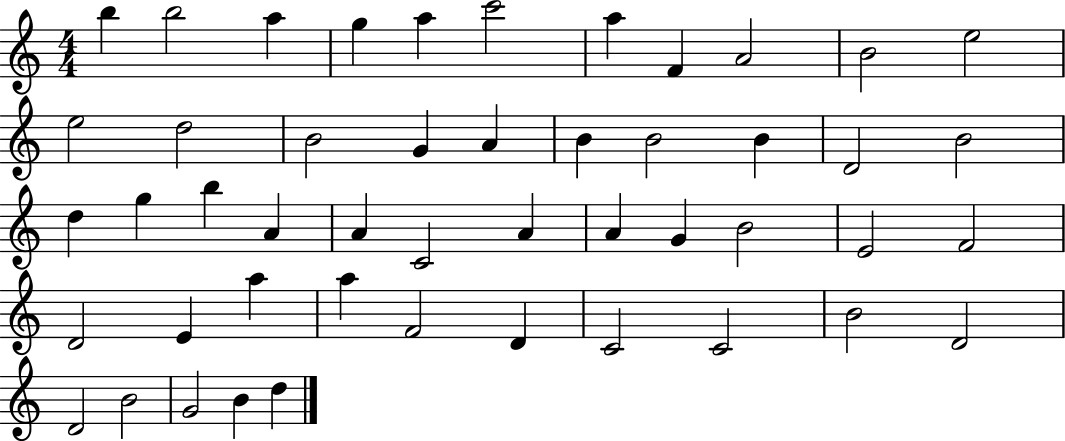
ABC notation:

X:1
T:
M:4/4
L:1/8
K:C
b2 b4 a2 | g2 a2 c'4 | a2 F2 A4 | B4 e4 |
e4 d4 | B4 G2 A2 | B2 B4 B2 | D4 B4 |
d2 g2 b2 A2 | A2 C4 A2 | A2 G2 B4 | E4 F4 |
D4 E2 a2 | a2 F4 D2 | C4 C4 | B4 D4 |
D4 B4 | G4 B2 d2 |]